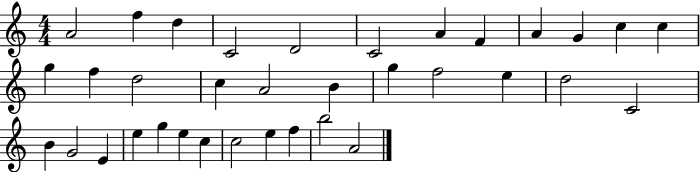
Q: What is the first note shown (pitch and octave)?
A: A4